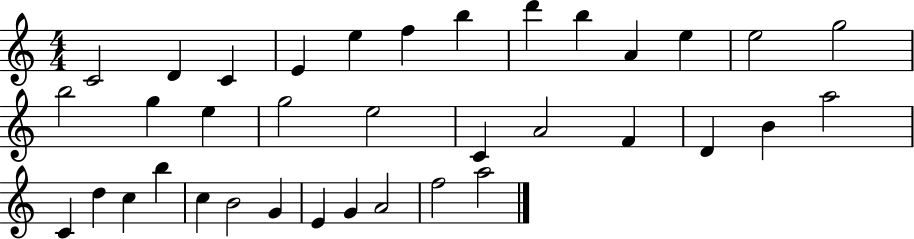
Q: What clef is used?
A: treble